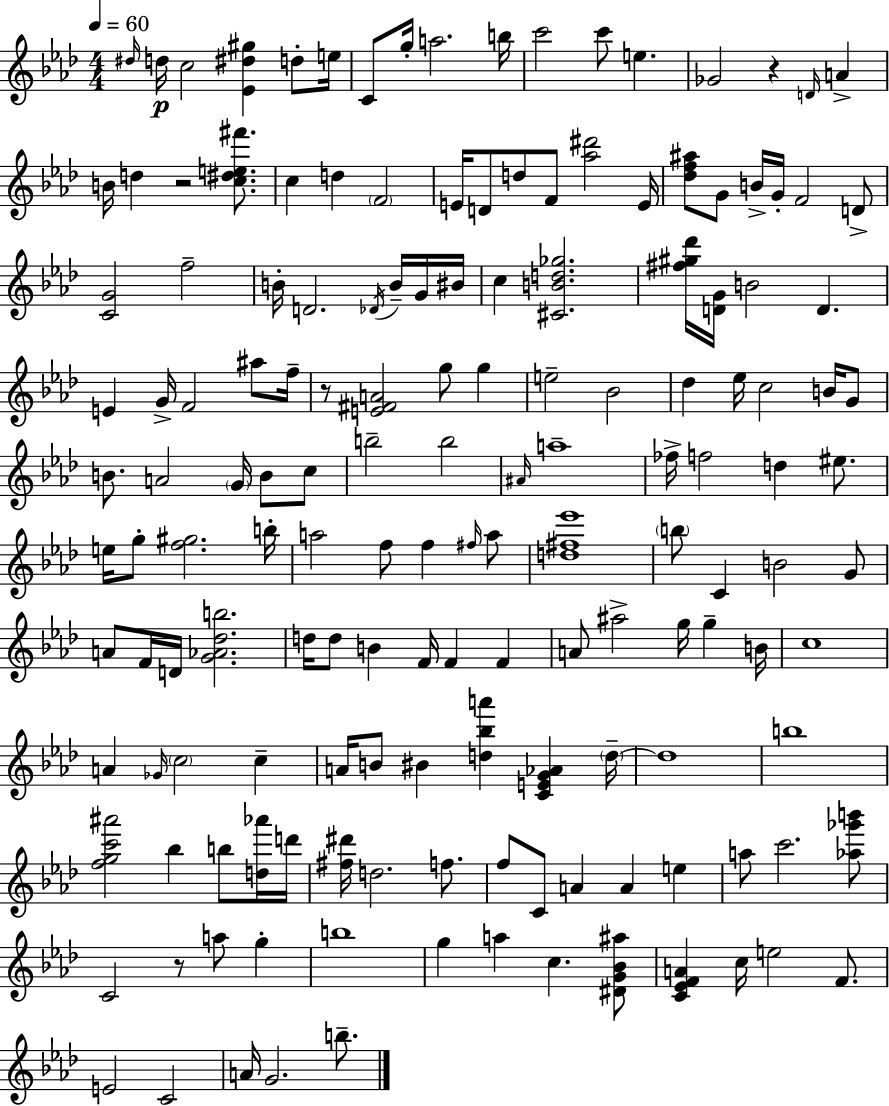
X:1
T:
M:4/4
L:1/8
Q:1/4=60
K:Fm
{^d/2} !p!=d/2 c4 [E^d^g]2 .=d =e/2 | C .g/2 =a6 =b/2 | c'4 c' =e3 | _G4 z2 {=D/2} !accent!=A2 |
=B/2 =d2 z4 [c^d=e^f']3/2 | c2 =d2 F4 | =E/2 =D =d F [a^d']4 =E/2 | [df^a] G !accent!=B/2 .G/2 F4 !accent!=D |
[CG]4 !tenuto!f4 | .=B/2 =D6 {/_D/2} !tenuto!=B/2 G/2 ^B/2 | c2 [^C=B=d_g]6 | [^f^gd']/2 [=D=G]/2 =B4 =D3 |
=E2 !accent!G/2 F4 ^a !tenuto!f/2 | z [=E^F=A]4 g g2 | !tenuto!=e4 B4 | d2 e/2 c4 =B/2 G |
=B3/2 =A4 G/2 =B c | !tenuto!=b4 =b4 | {^A/2} !tenuto!=a8 | !accent!_f/2 =f4 =d2 ^e3/2 |
=e/2 .g [f^g]6 .=b/2 | =a4 f f2 {^f/2} =a | [=d^fe']8 | =b C2 =B4 G |
=A F/2 =D/2 [G_A_d=b]6 | =d/2 =d =B2 F/2 F2 F2 | =A !accent!^a4 g/2 !tenuto!g2 =B/2 | c8 |
=A2 {_G/2} c4 !tenuto!c2 | =A/2 =B ^B2 [=d_b=a']2 [C=EG_A]2 !tenuto!=d/2- | =d8 | =b8 |
[fgc'^a']4 b2 =b [=d_a']/2 =d'/2 | [^f^d']/2 =d6 =f3/2 | f C =A2 =A2 =e2 | =a c'6 [_a_g'=b'] |
C4 z =a .g2 | =b8 | g2 =a2 c3 [^DGB^a] | [CEF=A]2 c/2 =e4 F3/2 |
=E4 C4 | =A/2 G6 !tenuto!=b3/2 |]